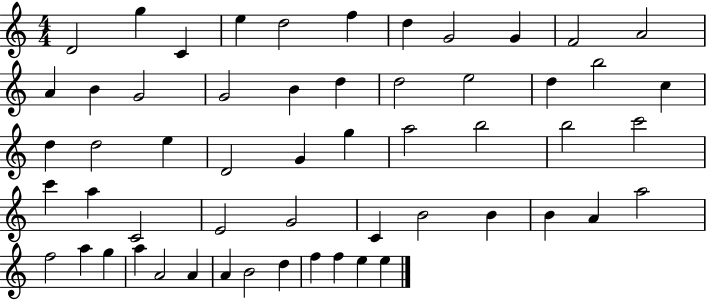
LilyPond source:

{
  \clef treble
  \numericTimeSignature
  \time 4/4
  \key c \major
  d'2 g''4 c'4 | e''4 d''2 f''4 | d''4 g'2 g'4 | f'2 a'2 | \break a'4 b'4 g'2 | g'2 b'4 d''4 | d''2 e''2 | d''4 b''2 c''4 | \break d''4 d''2 e''4 | d'2 g'4 g''4 | a''2 b''2 | b''2 c'''2 | \break c'''4 a''4 c'2 | e'2 g'2 | c'4 b'2 b'4 | b'4 a'4 a''2 | \break f''2 a''4 g''4 | a''4 a'2 a'4 | a'4 b'2 d''4 | f''4 f''4 e''4 e''4 | \break \bar "|."
}